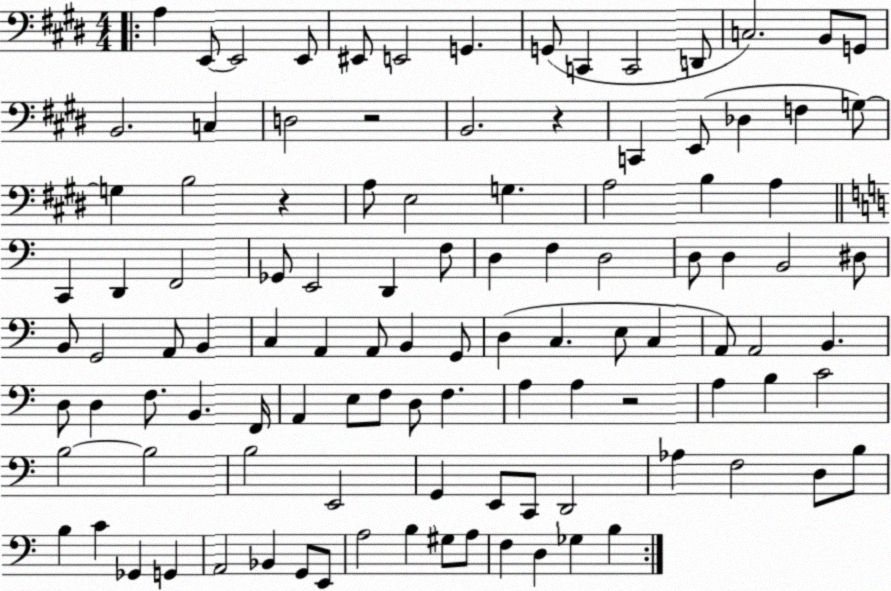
X:1
T:
M:4/4
L:1/8
K:E clef=bass
|: A,2 E,,- E,,4 E,, | ^E,, =E,,4 =G,,3 | (=G,, =C,,2 =C,,4 =D,, | =C,6) B,, =G,, |
B,,6 =C,2 | =D,4 z4 | B,,6 z2 | =C,,2 (E,, _D,2 =F,2 =G,-) |
=G,2 B,4 z2 | A, E,4 =G,3 | A,4 B,2 A,2 ||
K:C clef=bass
C,,2 D,,2 F,,4 | _G,, E,,4 D,,2 F, | D,2 F,2 D,4 | D, D,2 B,,4 ^D, |
B,, G,,4 A,, B,,2 | C,2 A,,2 A,, B,,2 G,, | (D,2 C,3 E, C,2 | A,,) A,,4 B,,3 |
D, D,2 F,3/2 B,,3 F,,/2 | A,,2 E, F, D, F,3 | A,2 A,2 z4 | A,2 B,2 C4 |
B,4- B,4 | B,4 E,,4 | G,,2 E,, C,, D,,4 | _A,2 F,4 D, B, |
B,2 C2 _G,,2 =G,,2 | A,,4 _B,,2 G,, E,, | A,4 B,2 ^G, A, | F,2 D,2 _G,2 B,2 :|